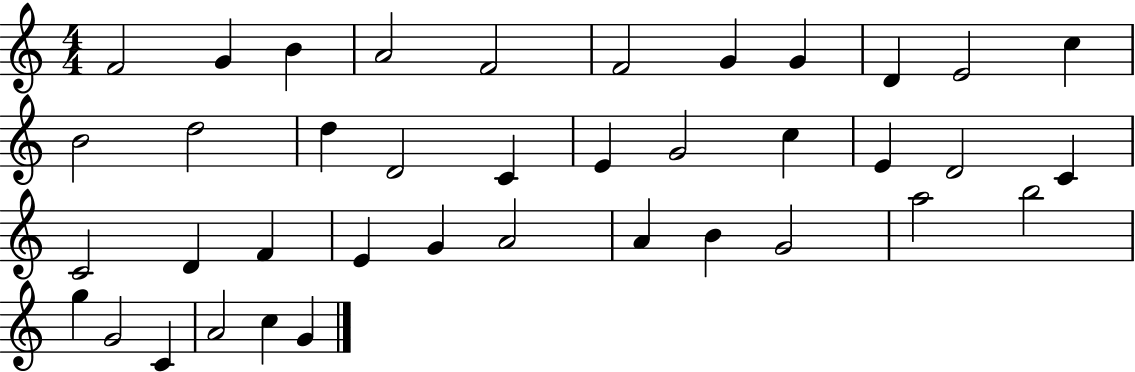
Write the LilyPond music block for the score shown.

{
  \clef treble
  \numericTimeSignature
  \time 4/4
  \key c \major
  f'2 g'4 b'4 | a'2 f'2 | f'2 g'4 g'4 | d'4 e'2 c''4 | \break b'2 d''2 | d''4 d'2 c'4 | e'4 g'2 c''4 | e'4 d'2 c'4 | \break c'2 d'4 f'4 | e'4 g'4 a'2 | a'4 b'4 g'2 | a''2 b''2 | \break g''4 g'2 c'4 | a'2 c''4 g'4 | \bar "|."
}